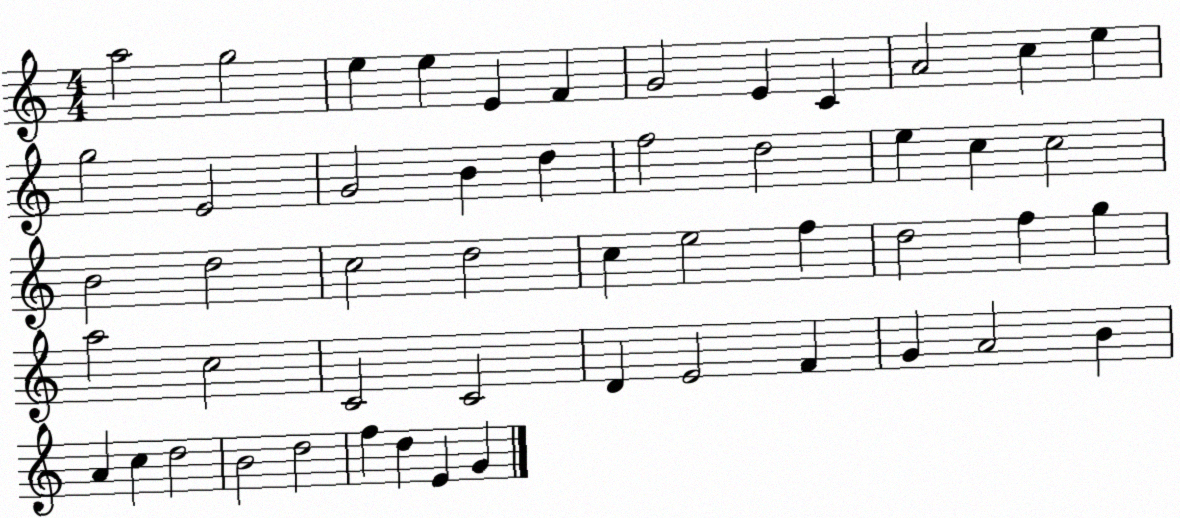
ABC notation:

X:1
T:
M:4/4
L:1/8
K:C
a4 g4 | e2 e2 E2 F2 | G4 E2 C2 | A4 c2 e2 |
g4 E4 | G4 B2 d2 | f4 d4 | e2 c2 c4 |
B4 d4 | c4 d4 | c2 e4 f2 | d4 f2 g2 |
a4 c4 | C4 C4 | D2 E4 F2 | G2 A4 B2 |
A2 c2 d4 | B4 d4 | f2 d2 E2 G2 |]